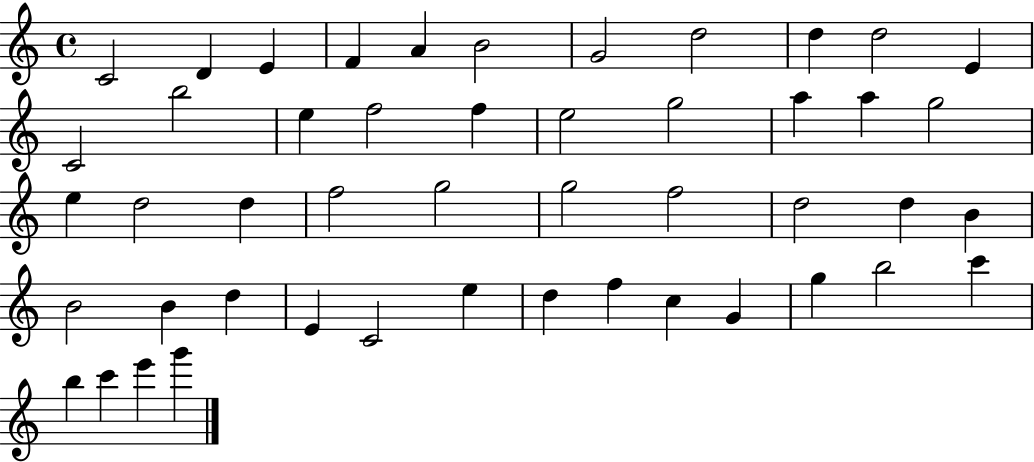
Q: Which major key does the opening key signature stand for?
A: C major